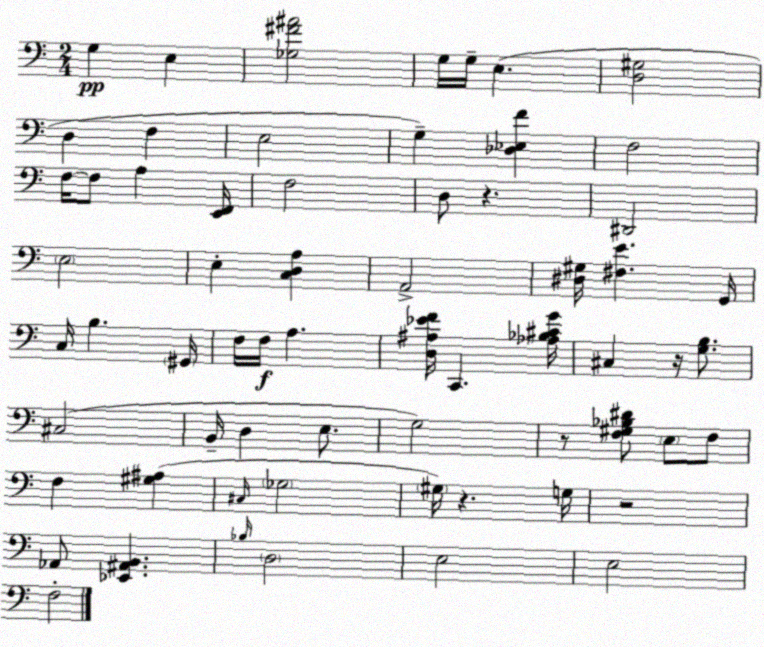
X:1
T:
M:2/4
L:1/8
K:C clef=bass
!pp!G,2 E,2 | [_G,^F^A]4 | G,/2 !tenuto!G,/2 (E,3 | [D,^G,]4 |
D,2 F,2 | E,4 | !tenuto!G,2) [_D,_E,F]2 | F,4 |
F,/2- F, A,2 [E,,F,,]/2 | F,4 | D, z3 | ^D,,4 |
E,4 | .E,2 [C,D,A,]2 | !accent!A,,4 | [^D,^G,]/2 [^F,E]3 =G,,/2 |
C,/2 B,3 ^G,,/2 | F,/2 !f!F,/2 A,3 | [D,^A,_EF]/2 C,,3 [_A,_B,^CG]/2 | ^C,2 z/2 [G,B,]3/2 |
(^C,4 | !tenuto!B,,/2 D,2 E,3/2 | G,4) | z [F,^G,_B,^D] E, F, |
F,2 ([^G,^A,]2 | {^C,/2} _G,4 | ^G,/2) z3 =G,/2 | z4 |
_A,, [_E,,^A,,B,,]3 | {_B,/2} D,4 | E,4 | E,4 |
.F,4 |]